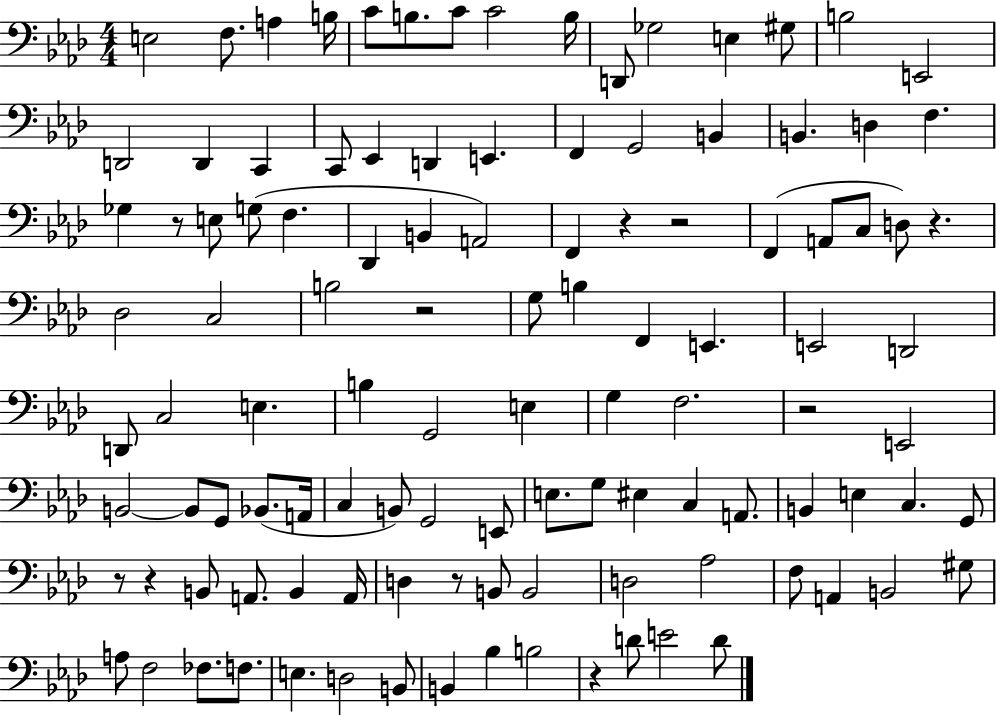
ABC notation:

X:1
T:
M:4/4
L:1/8
K:Ab clef=bass
=E,4 F,3/2 =A,2 =B,/2 | C =B,3/2 C C4 =B,/2 | =D,, _G,4 =E,2 ^G, | =B,4 =E,,4 |
=D,,4 =D,,2 C,,2 | C,, E,,2 =D,,2 =E,,3 | F,,2 G,,4 =B,,2 | =B,,3 =D,2 F,3 |
_G,2 z =E, (=G, F,3 | D,,2 =B,,2 =A,,4) | F,,2 z2 z4 | (F,,2 =A,, C, =D,) z3 |
D,4 C,4 | =B,4 z4 | G, =B,2 F,,2 =E,,3 | =E,,4 =D,,4 |
=D,, C,4 =E,3 | =B,2 G,,4 =E,2 | G,2 F,6 | z4 =E,,4 |
=B,,4- =B,, G,, (_B,,3/2 =A,,/2 | C,2 =B,,) G,,4 =E,, | =E,3/2 G, ^E,2 C,2 =A,,3/2 | =B,,2 =E,2 C,3 G,, |
z z2 =B,, =A,,3/2 =B,,2 =A,,/2 | =D,2 z =B,, =B,,4 | =D,4 A,4 | F, =A,,2 =B,,4 ^G, |
=A, F,4 _F,3/2 =F,3/2 | =E,3 =D,4 =B,, | =B,,2 _B,2 =B,4 | z2 =D =E4 =D |]